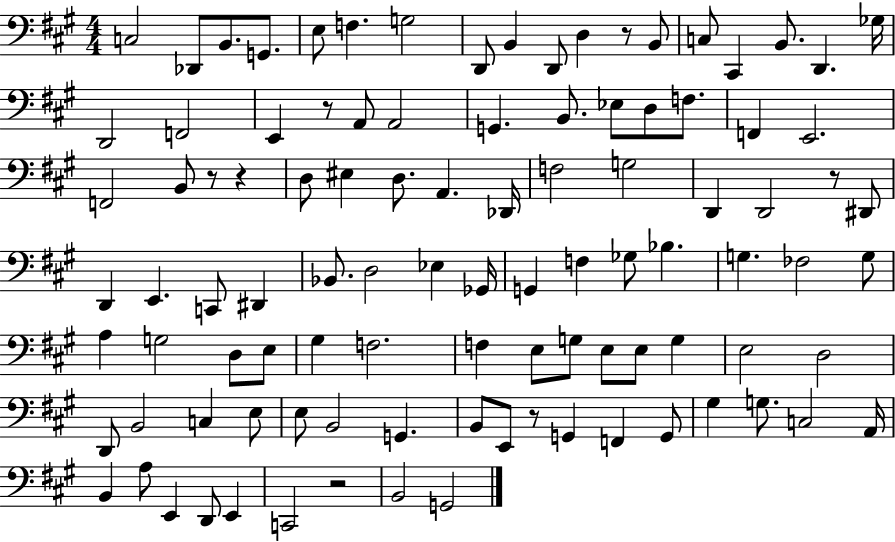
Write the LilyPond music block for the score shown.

{
  \clef bass
  \numericTimeSignature
  \time 4/4
  \key a \major
  c2 des,8 b,8. g,8. | e8 f4. g2 | d,8 b,4 d,8 d4 r8 b,8 | c8 cis,4 b,8. d,4. ges16 | \break d,2 f,2 | e,4 r8 a,8 a,2 | g,4. b,8. ees8 d8 f8. | f,4 e,2. | \break f,2 b,8 r8 r4 | d8 eis4 d8. a,4. des,16 | f2 g2 | d,4 d,2 r8 dis,8 | \break d,4 e,4. c,8 dis,4 | bes,8. d2 ees4 ges,16 | g,4 f4 ges8 bes4. | g4. fes2 g8 | \break a4 g2 d8 e8 | gis4 f2. | f4 e8 g8 e8 e8 g4 | e2 d2 | \break d,8 b,2 c4 e8 | e8 b,2 g,4. | b,8 e,8 r8 g,4 f,4 g,8 | gis4 g8. c2 a,16 | \break b,4 a8 e,4 d,8 e,4 | c,2 r2 | b,2 g,2 | \bar "|."
}